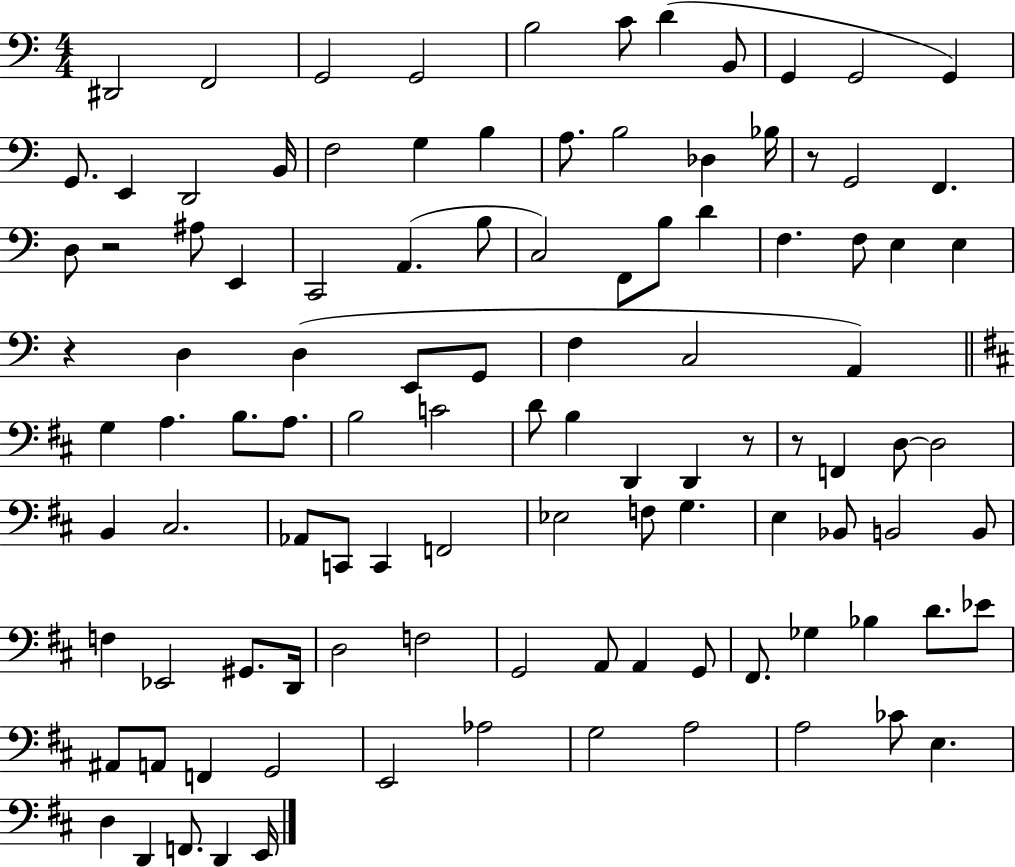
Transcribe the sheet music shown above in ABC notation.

X:1
T:
M:4/4
L:1/8
K:C clef=bass
^D,,4 F,,4 | G,,4 G,,4 | B,4 C (D2 B,, | G,,2 G,,4 G,,2) |
G,,3/2 E,,2 D,,4 B,,/2 | F,4 G,2 B,2 | A,3/2 B,4 _D,2 _B,/2 | z G,,4 F,,3 |
D, z4 ^A, E,,2 | C,,4 (A,,3 B, | C,4) F,, B, D2 | F,3 F, E,2 E,2 |
z2 D,2 (D,2 E,, G,, | F,2 C,4 A,,2) ||
K:Bm clef=bass
G,2 A,3 B,3/2 A,3/2 | B,4 =C4 | D B,2 D,,2 D,,2 z | z =F,,2 D,- D,4 |
B,,2 C,6 | _A,, =C,, =C,,2 =F,,4 | _E,4 =F, G,3 | E,2 _B,, =B,,4 =B,, |
=F,2 _E,,4 ^G,,3/2 D,,/2 | D,4 =F,4 | G,,4 A,, A,,2 G,, | F,,3/2 _G,2 _B,2 D3/2 _E |
^A,, =A,, =F,,2 G,,4 | E,,4 _A,4 | G,4 A,4 | A,4 _C E,3 |
D,2 D,,2 =F,,3/2 D,,2 E,,/2 |]